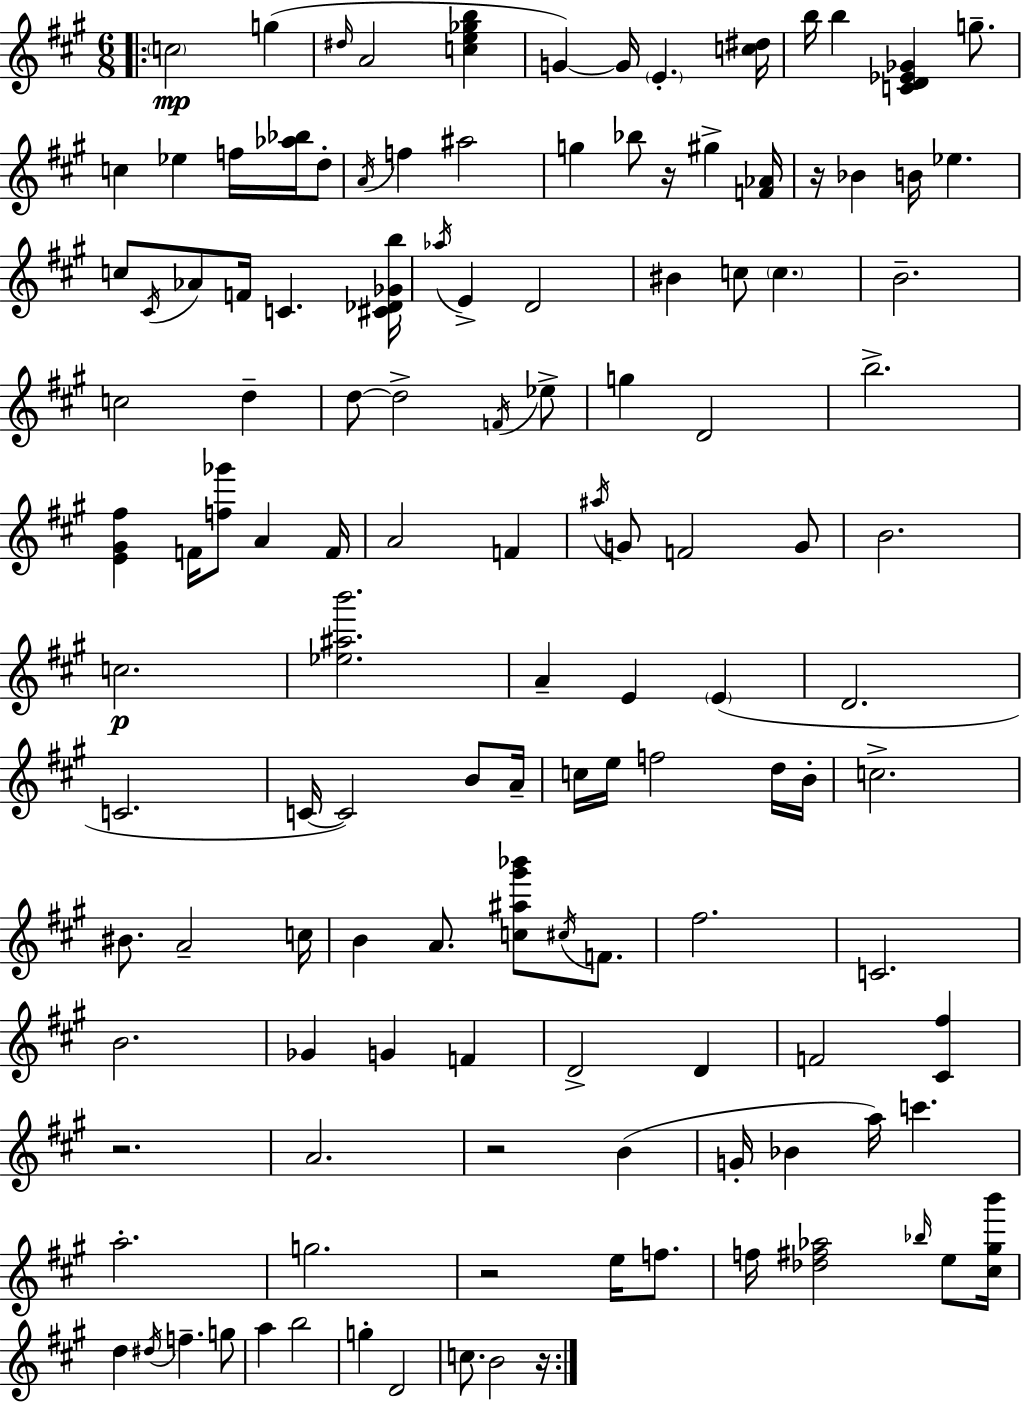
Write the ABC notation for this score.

X:1
T:
M:6/8
L:1/8
K:A
|: !mp!=c4 (=g2 | {^d/2} A4 [=ce_gb]2 | =G2-) =G/2 .E3 [=c^d]/2 | b/2 b2 [=CD_E_G]2 !tenuto!=g3/2 |
=c2 _e2 =f/2 [_a_b]/2 .d | {/A/2} =f2 ^a4 | =g2 _b z/2 !accent!^g2 [=F_A]/2 | z/2 _B2 =B/2 _e3 |
=c {/^C/2} _A =F/2 =C3 [^C_D_Gb]/2 | {/_a/2} !accent!E2 D4 | ^B2 =c =c3 | !tenuto!B6 |
=c4 !tenuto!d2 | d- !accent!d4 {/=F/2} !accent!_e | =g2 D4 | !accent!b6 |
[EGf]2 =F/2 [=f_g'] A2 =F/2 | A4 =F2 | {/^a/2} =G =F4 =G | B6 |
!p!=c6 | [_e^ab']6 | !tenuto!A2 E2 (E2 | D6 |
=C6 | =C/2- =C4) B !tenuto!A/2 | =c/2 e/2 =f4 d/2 .B/2 | !accent!=c6 |
^B3/2 !tenuto!A4 =c/2 | B2 A3/2 [=c^ag'_b'] {/^c/2} =F3/2 | f6 | =C6 |
B6 | _G2 =G2 =F2 | !accent!D4 D2 | =F4 [C^f]2 |
z6 | A6 | z4 (B2 | .=G/2 _B2 a/2) =c'3 |
.a6 | =g6 | z4 e/2 =f3/2 | =f/2 [_d^f_a]4 {_b/2} e [cg=b']/2 |
d2 {/^d/2} !tenuto!=f3 =g | a2 b4 | .=g2 D4 | =c3/2 B4 z/2 :|